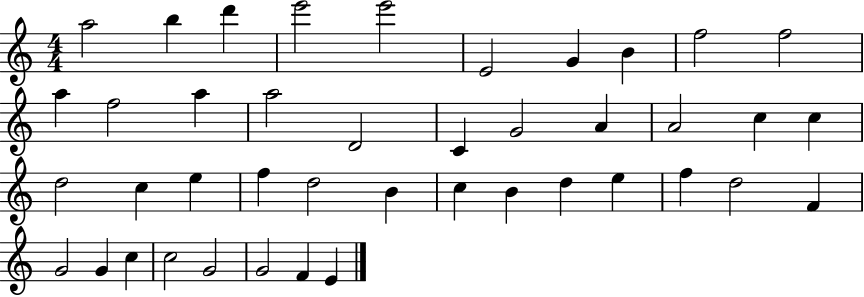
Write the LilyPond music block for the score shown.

{
  \clef treble
  \numericTimeSignature
  \time 4/4
  \key c \major
  a''2 b''4 d'''4 | e'''2 e'''2 | e'2 g'4 b'4 | f''2 f''2 | \break a''4 f''2 a''4 | a''2 d'2 | c'4 g'2 a'4 | a'2 c''4 c''4 | \break d''2 c''4 e''4 | f''4 d''2 b'4 | c''4 b'4 d''4 e''4 | f''4 d''2 f'4 | \break g'2 g'4 c''4 | c''2 g'2 | g'2 f'4 e'4 | \bar "|."
}